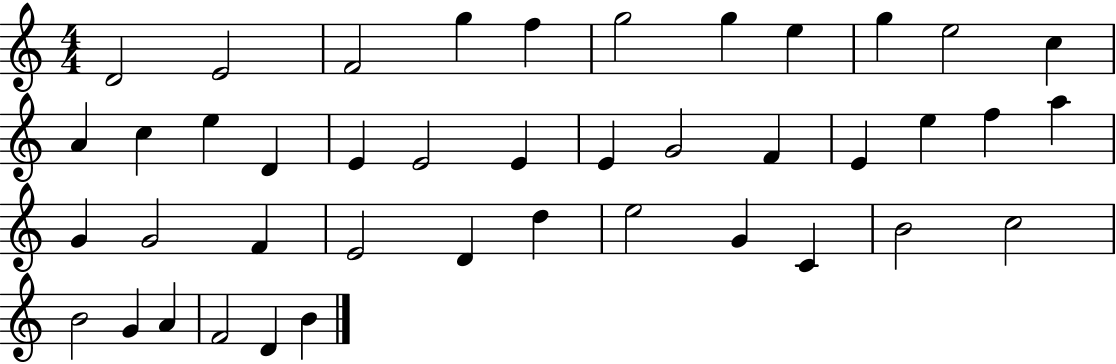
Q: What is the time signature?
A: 4/4